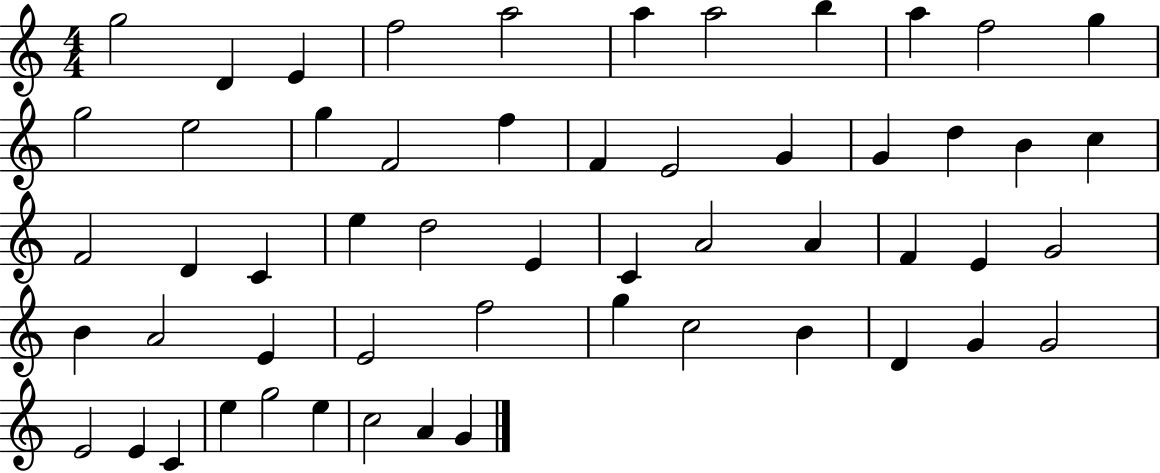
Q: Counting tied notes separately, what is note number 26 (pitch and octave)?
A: C4